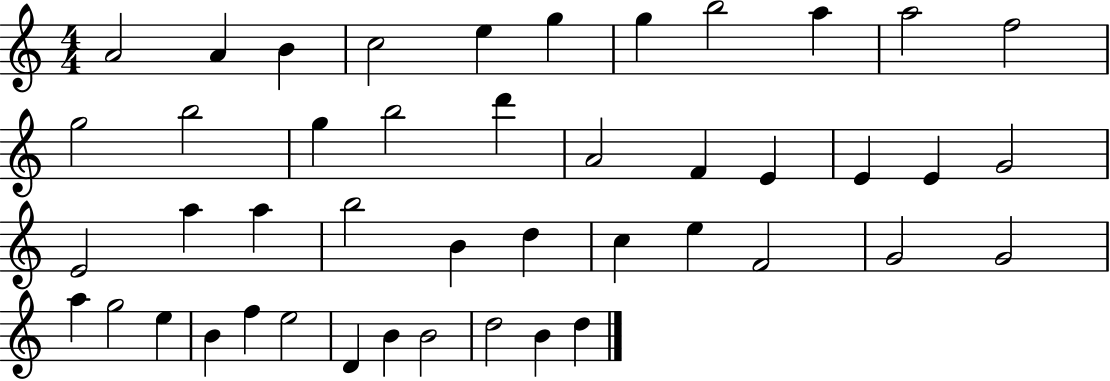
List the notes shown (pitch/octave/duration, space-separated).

A4/h A4/q B4/q C5/h E5/q G5/q G5/q B5/h A5/q A5/h F5/h G5/h B5/h G5/q B5/h D6/q A4/h F4/q E4/q E4/q E4/q G4/h E4/h A5/q A5/q B5/h B4/q D5/q C5/q E5/q F4/h G4/h G4/h A5/q G5/h E5/q B4/q F5/q E5/h D4/q B4/q B4/h D5/h B4/q D5/q